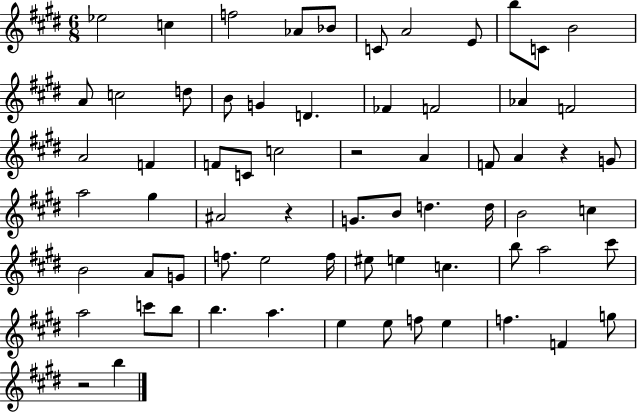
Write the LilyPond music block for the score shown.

{
  \clef treble
  \numericTimeSignature
  \time 6/8
  \key e \major
  ees''2 c''4 | f''2 aes'8 bes'8 | c'8 a'2 e'8 | b''8 c'8 b'2 | \break a'8 c''2 d''8 | b'8 g'4 d'4. | fes'4 f'2 | aes'4 f'2 | \break a'2 f'4 | f'8 c'8 c''2 | r2 a'4 | f'8 a'4 r4 g'8 | \break a''2 gis''4 | ais'2 r4 | g'8. b'8 d''4. d''16 | b'2 c''4 | \break b'2 a'8 g'8 | f''8. e''2 f''16 | eis''8 e''4 c''4. | b''8 a''2 cis'''8 | \break a''2 c'''8 b''8 | b''4. a''4. | e''4 e''8 f''8 e''4 | f''4. f'4 g''8 | \break r2 b''4 | \bar "|."
}